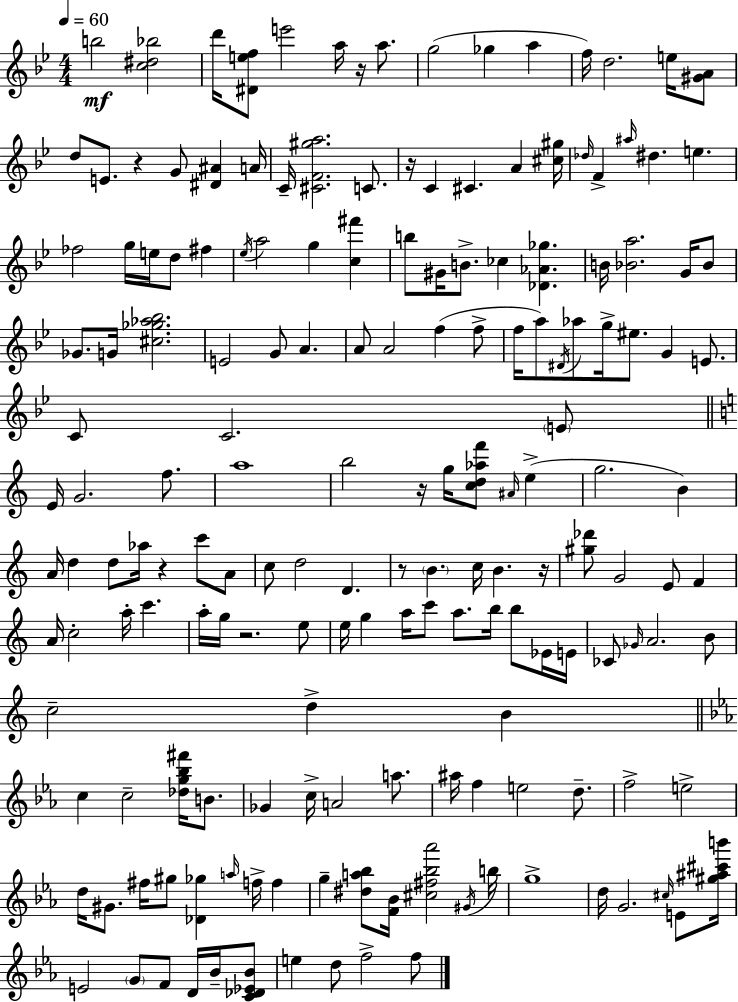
X:1
T:
M:4/4
L:1/8
Q:1/4=60
K:Gm
!mf!=b4 [c^d_b]4 | d'/2 [^D=ef] =e'4 a/2 z/2 a3/2 | (g4 _g2 a2 | f/2) d6 =e/2 [^GA] |
d =E3/2 z2 G [^D^A]2 =A/2 | !tenuto!C/2 [^CF^ga]6 =C3/2 | z/2 C2 ^C3 A2 [^c^g]/2 | {_d/2} !accent!F2 {^a/2} ^d3 =e3 |
_f4 g/2 =e/2 d ^f2 | {/e/2} a4 g2 [c^f']2 | =b ^G/2 !accent!=B3/2 _c2 [_D_A_g]3 | =B/2 [_Ba]6 G/2 _B |
_G3/2 =G/2 [^c_g_ab]6 | =E4 G A3 | A A4 (f2 !accent!f | f/2 a) {/^D/2} _a !accent!g/2 ^e3/2 G2 =E3/2 |
C C6 =E ||
K:Am
E/2 G6 f3/2 | a8 | b4 z/2 g/2 [cd_af'] {^A/2} (!accent!e2 | g6 B2) |
A/2 d2 d _a/2 z2 c' =A | c d4 D3 | z B3 c/2 B3 z/2 | [^g_d'] =G4 E F2 |
A/2 .c4 .a/2 c'3 | .a/2 g/2 z6 e | e/2 g2 a/2 c' a3/2 b/2 b _E/2 =E/2 | _C {_G/2} A6 B |
!tenuto!c4 !accent!d2 B2 ||
K:Cm
c2 !tenuto!c4 [_dgb^f']/2 =B3/2 | _G2 !accent!c/2 =A4 =a3/2 | ^a/2 f2 =e4 !tenuto!d3/2 | !accent!f4 !accent!=e4 |
d/2 ^G3/2 ^f/2 ^g [_D_g]2 {=a/2} !accent!=f/2 =f2 | !tenuto!g2 [^d=ab] [FB]/2 [^c^fb_a']4 {/^G/2} =b/2 | !accent!g8 | d/2 G6 {^c/2} =E [^g^a^c'=b']/2 |
=E4 G F D/2 !tenuto!B/2 [C_D_EB] | =e2 d !accent!f4 f |]